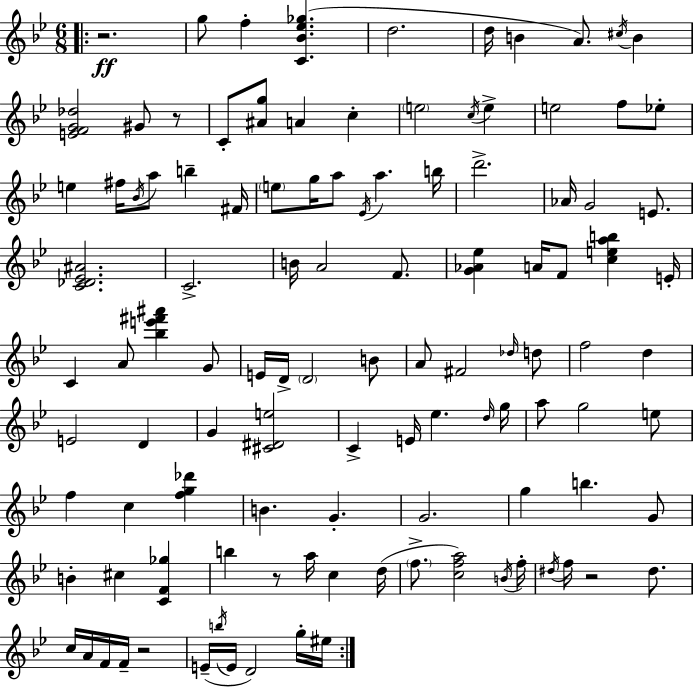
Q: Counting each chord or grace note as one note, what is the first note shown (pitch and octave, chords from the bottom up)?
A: G5